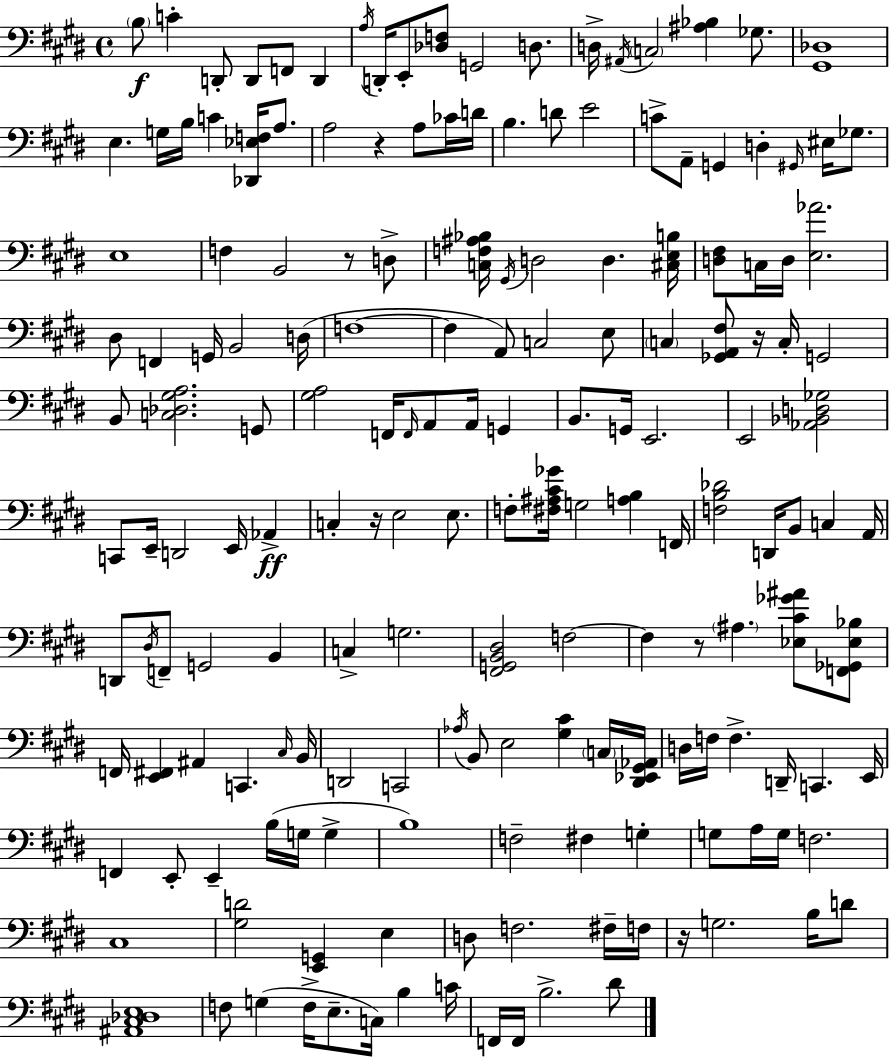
{
  \clef bass
  \time 4/4
  \defaultTimeSignature
  \key e \major
  \parenthesize b8\f c'4-. d,8-. d,8 f,8 d,4 | \acciaccatura { a16 } d,16-. e,8-. <des f>8 g,2 d8. | d16-> \acciaccatura { ais,16 } \parenthesize c2 <ais bes>4 ges8. | <gis, des>1 | \break e4. g16 b16 c'4 <des, ees f>16 a8. | a2 r4 a8 ces'16 d'16 | b4. d'8 e'2 | c'8-> a,8-- g,4 d4-. \grace { gis,16 } eis16 ges8. | \break e1 | f4 b,2 r8 d8-> | <c f ais bes>16 \acciaccatura { gis,16 } d2 d4. <cis e b>16 | <d fis>8 c16 d16 <e aes'>2. | \break dis8 f,4 g,16 b,2 d16( | f1~ | f4 a,8) c2 e8 | \parenthesize c4 <ges, a, fis>8 r16 c16-. g,2 | \break b,8 <c des gis a>2. g,8 | <gis a>2 f,16 \grace { f,16 } a,8 a,16 g,4 | b,8. g,16 e,2. | e,2 <aes, bes, d ges>2 | \break c,8 e,16-- d,2 e,16 aes,4->\ff | c4-. r16 e2 e8. | f8-. <fis ais cis' ges'>16 g2 <a b>4 f,16 | <f b des'>2 d,16 b,8 c4 a,16 | \break d,8 \acciaccatura { dis16 } f,8-- g,2 b,4 | c4-> g2. | <fis, g, b, dis>2 f2~ | f4 r8 \parenthesize ais4. <ees cis' ges' ais'>8 <f, ges, ees bes>8 | \break f,16 <e, fis,>4 ais,4 c,4. \grace { cis16 } b,16 | d,2 c,2 | \acciaccatura { aes16 } b,8 e2 <gis cis'>4 \parenthesize c16 <dis, ees, gis, aes,>16 | d16 f16 f4.-> d,16-- c,4. e,16 | \break f,4 e,8-. e,4-- b16( g16 g4-> | b1) | f2-- fis4 g4-. | g8 a16 g16 f2. | \break cis1 | <gis d'>2 <e, g,>4 e4 | d8 f2. fis16-- f16 | r16 g2. b16 d'8 | \break <ais, cis des e>1 | f8 g4( f16-> e8.-- c16) b4 c'16 | f,16 f,16 b2.-> dis'8 | \bar "|."
}